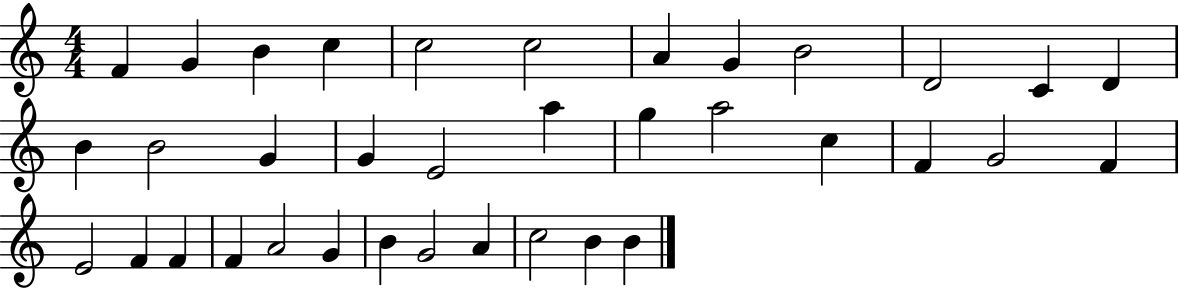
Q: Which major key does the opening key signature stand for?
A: C major